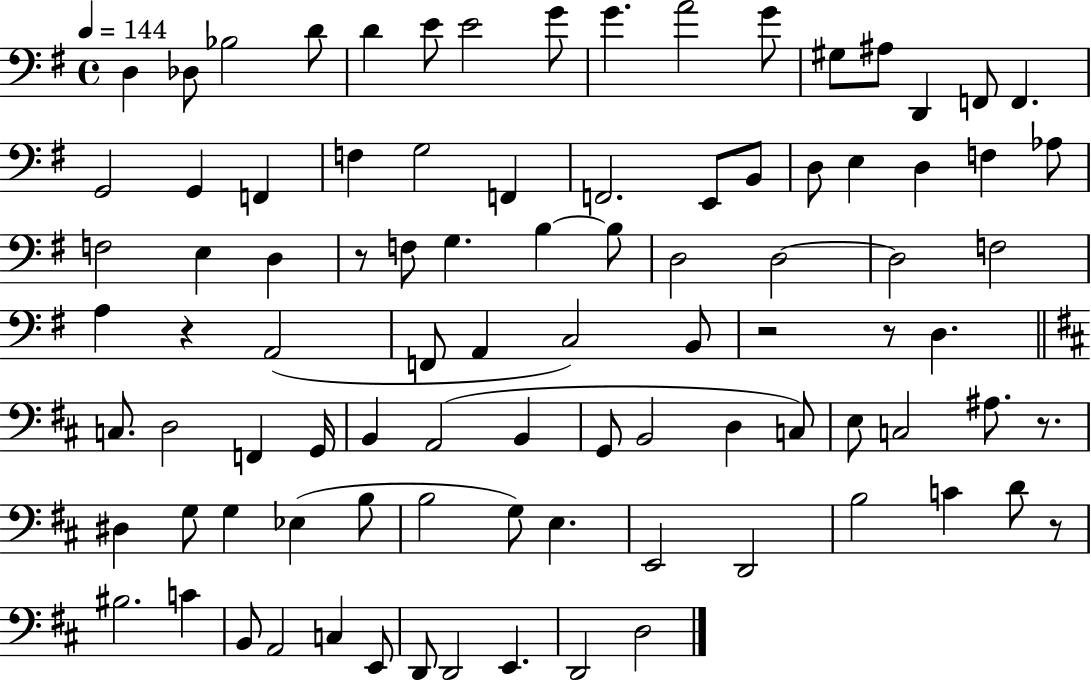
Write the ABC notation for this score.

X:1
T:
M:C
L:1/8
Q:1/4=144
K:G clef=bass
D,2 _D, _B,4 =D | D2 E E4 G | G3 A4 G | ^G, ^A, D,,2 =F,, =F,,3 |
G,,4 G,,2 =F,,2 | =F,2 G,4 =F,,2 | =F,,6 E,, B,, | D, E,2 D,2 =F,2 _A, |
=F,4 E,2 D,2 | z =F, G,3 B,2- B, | D,4 D,4- | D,4 =F,4 |
A,2 z2 (A,,4 | =F,, A,,2 C,4) B,, | z4 z D,3 ||
K:Bm clef=bass
=C,3/2 D,4 =F,,2 G,,/2 | B,,2 (A,,4 B,,2 | G,, B,,4 D,2 =C,) | E, =C,4 ^A,3/2 z3/2 |
^D,2 G, G,2 (_E,2 B, | B,4 G,) E,3 | E,,4 D,,4 | B,4 =C2 D z |
^B,6 =C2 | B,, A,,4 =C,2 E,, | D,, D,,4 E,,3 | D,,4 D,4 |]